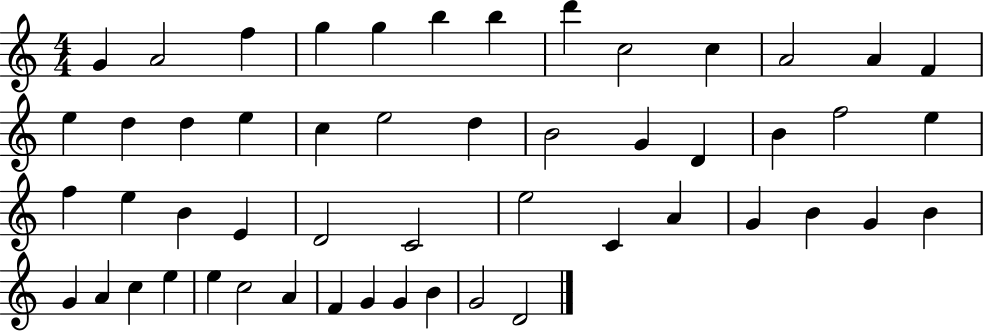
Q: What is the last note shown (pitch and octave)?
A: D4